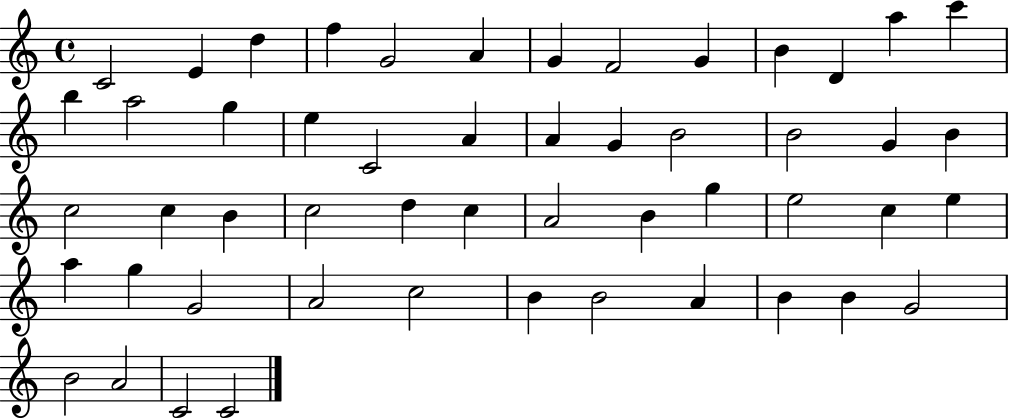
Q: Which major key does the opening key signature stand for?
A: C major